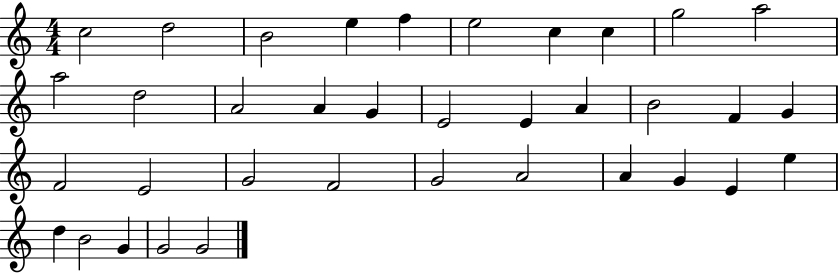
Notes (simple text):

C5/h D5/h B4/h E5/q F5/q E5/h C5/q C5/q G5/h A5/h A5/h D5/h A4/h A4/q G4/q E4/h E4/q A4/q B4/h F4/q G4/q F4/h E4/h G4/h F4/h G4/h A4/h A4/q G4/q E4/q E5/q D5/q B4/h G4/q G4/h G4/h